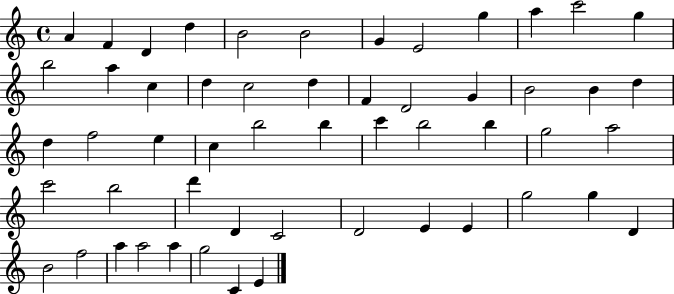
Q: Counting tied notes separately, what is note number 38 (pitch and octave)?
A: D6